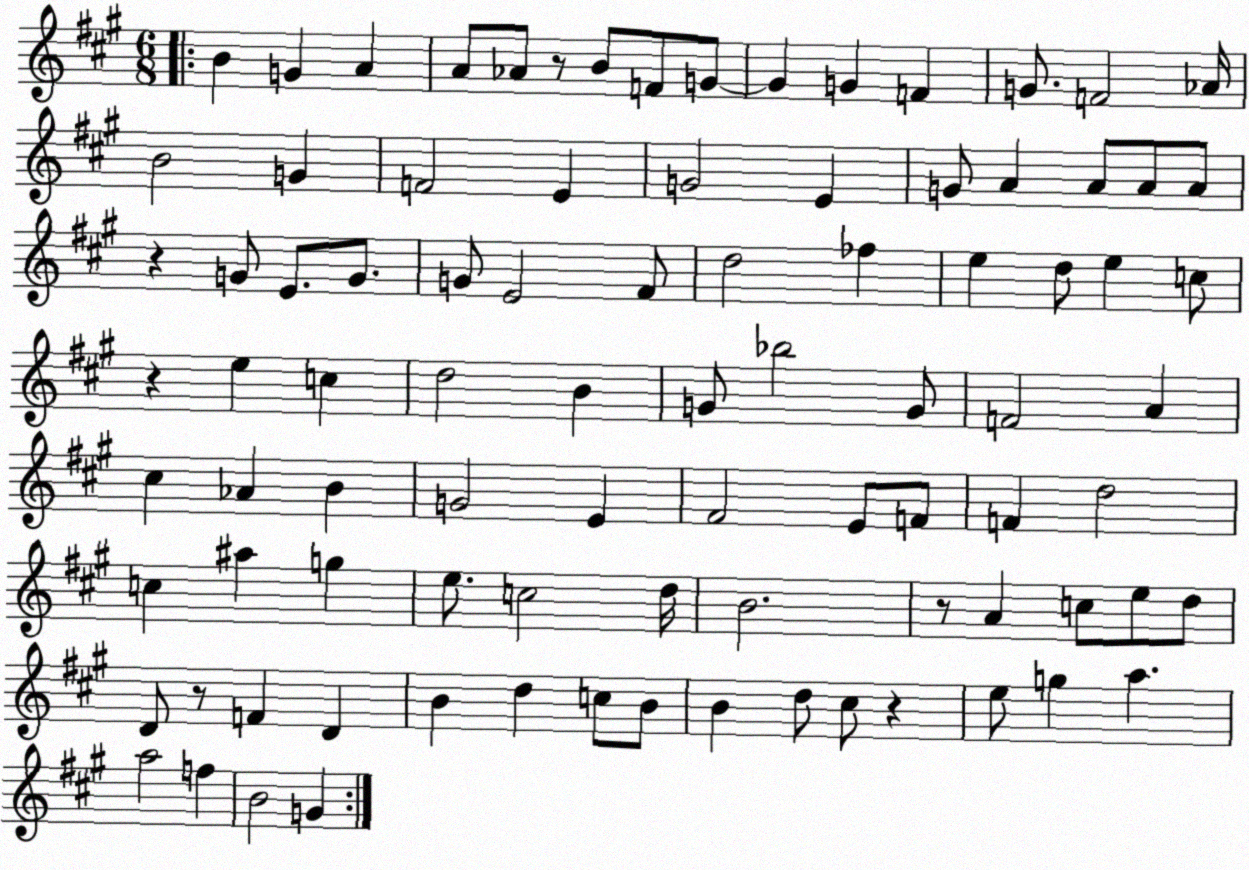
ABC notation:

X:1
T:
M:6/8
L:1/8
K:A
|: B2 =G2 A2 | A _A z B =F =G- | =G2 =G2 =F2 | =G3/2 =F4 _A/2 |
B4 =G2 | =F4 E2 | =G4 E2 | =G A2 A A A |
z2 =G E3/2 =G3/2 | =G E4 F | d4 _f2 | e2 d e2 =c |
z2 e2 =c2 | d4 B2 | =G _b4 =G | =F4 A2 |
c2 _A2 B2 | =G4 E2 | F4 E =F | =F2 d4 |
=c2 ^a2 =g2 | e3/2 =c4 d/2 | B6 | z A2 =c e d |
D z =F2 D2 | B2 d2 =c B | B2 d c z2 | e =g2 a3 |
a4 =f2 | B4 =G2 :|